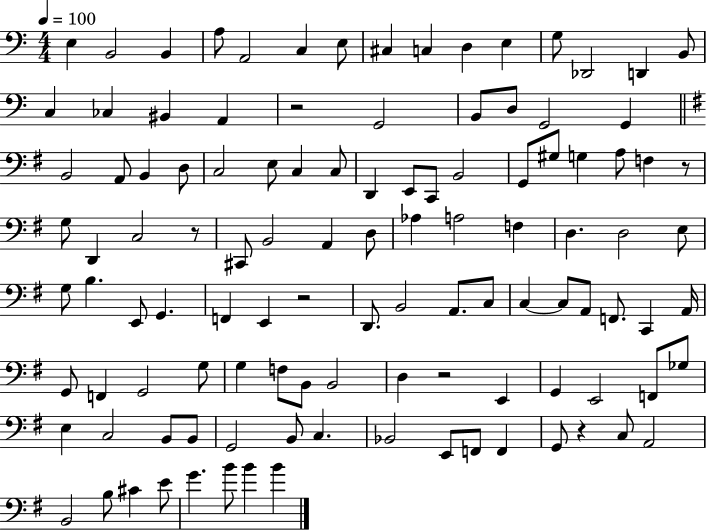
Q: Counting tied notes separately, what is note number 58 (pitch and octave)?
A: G2